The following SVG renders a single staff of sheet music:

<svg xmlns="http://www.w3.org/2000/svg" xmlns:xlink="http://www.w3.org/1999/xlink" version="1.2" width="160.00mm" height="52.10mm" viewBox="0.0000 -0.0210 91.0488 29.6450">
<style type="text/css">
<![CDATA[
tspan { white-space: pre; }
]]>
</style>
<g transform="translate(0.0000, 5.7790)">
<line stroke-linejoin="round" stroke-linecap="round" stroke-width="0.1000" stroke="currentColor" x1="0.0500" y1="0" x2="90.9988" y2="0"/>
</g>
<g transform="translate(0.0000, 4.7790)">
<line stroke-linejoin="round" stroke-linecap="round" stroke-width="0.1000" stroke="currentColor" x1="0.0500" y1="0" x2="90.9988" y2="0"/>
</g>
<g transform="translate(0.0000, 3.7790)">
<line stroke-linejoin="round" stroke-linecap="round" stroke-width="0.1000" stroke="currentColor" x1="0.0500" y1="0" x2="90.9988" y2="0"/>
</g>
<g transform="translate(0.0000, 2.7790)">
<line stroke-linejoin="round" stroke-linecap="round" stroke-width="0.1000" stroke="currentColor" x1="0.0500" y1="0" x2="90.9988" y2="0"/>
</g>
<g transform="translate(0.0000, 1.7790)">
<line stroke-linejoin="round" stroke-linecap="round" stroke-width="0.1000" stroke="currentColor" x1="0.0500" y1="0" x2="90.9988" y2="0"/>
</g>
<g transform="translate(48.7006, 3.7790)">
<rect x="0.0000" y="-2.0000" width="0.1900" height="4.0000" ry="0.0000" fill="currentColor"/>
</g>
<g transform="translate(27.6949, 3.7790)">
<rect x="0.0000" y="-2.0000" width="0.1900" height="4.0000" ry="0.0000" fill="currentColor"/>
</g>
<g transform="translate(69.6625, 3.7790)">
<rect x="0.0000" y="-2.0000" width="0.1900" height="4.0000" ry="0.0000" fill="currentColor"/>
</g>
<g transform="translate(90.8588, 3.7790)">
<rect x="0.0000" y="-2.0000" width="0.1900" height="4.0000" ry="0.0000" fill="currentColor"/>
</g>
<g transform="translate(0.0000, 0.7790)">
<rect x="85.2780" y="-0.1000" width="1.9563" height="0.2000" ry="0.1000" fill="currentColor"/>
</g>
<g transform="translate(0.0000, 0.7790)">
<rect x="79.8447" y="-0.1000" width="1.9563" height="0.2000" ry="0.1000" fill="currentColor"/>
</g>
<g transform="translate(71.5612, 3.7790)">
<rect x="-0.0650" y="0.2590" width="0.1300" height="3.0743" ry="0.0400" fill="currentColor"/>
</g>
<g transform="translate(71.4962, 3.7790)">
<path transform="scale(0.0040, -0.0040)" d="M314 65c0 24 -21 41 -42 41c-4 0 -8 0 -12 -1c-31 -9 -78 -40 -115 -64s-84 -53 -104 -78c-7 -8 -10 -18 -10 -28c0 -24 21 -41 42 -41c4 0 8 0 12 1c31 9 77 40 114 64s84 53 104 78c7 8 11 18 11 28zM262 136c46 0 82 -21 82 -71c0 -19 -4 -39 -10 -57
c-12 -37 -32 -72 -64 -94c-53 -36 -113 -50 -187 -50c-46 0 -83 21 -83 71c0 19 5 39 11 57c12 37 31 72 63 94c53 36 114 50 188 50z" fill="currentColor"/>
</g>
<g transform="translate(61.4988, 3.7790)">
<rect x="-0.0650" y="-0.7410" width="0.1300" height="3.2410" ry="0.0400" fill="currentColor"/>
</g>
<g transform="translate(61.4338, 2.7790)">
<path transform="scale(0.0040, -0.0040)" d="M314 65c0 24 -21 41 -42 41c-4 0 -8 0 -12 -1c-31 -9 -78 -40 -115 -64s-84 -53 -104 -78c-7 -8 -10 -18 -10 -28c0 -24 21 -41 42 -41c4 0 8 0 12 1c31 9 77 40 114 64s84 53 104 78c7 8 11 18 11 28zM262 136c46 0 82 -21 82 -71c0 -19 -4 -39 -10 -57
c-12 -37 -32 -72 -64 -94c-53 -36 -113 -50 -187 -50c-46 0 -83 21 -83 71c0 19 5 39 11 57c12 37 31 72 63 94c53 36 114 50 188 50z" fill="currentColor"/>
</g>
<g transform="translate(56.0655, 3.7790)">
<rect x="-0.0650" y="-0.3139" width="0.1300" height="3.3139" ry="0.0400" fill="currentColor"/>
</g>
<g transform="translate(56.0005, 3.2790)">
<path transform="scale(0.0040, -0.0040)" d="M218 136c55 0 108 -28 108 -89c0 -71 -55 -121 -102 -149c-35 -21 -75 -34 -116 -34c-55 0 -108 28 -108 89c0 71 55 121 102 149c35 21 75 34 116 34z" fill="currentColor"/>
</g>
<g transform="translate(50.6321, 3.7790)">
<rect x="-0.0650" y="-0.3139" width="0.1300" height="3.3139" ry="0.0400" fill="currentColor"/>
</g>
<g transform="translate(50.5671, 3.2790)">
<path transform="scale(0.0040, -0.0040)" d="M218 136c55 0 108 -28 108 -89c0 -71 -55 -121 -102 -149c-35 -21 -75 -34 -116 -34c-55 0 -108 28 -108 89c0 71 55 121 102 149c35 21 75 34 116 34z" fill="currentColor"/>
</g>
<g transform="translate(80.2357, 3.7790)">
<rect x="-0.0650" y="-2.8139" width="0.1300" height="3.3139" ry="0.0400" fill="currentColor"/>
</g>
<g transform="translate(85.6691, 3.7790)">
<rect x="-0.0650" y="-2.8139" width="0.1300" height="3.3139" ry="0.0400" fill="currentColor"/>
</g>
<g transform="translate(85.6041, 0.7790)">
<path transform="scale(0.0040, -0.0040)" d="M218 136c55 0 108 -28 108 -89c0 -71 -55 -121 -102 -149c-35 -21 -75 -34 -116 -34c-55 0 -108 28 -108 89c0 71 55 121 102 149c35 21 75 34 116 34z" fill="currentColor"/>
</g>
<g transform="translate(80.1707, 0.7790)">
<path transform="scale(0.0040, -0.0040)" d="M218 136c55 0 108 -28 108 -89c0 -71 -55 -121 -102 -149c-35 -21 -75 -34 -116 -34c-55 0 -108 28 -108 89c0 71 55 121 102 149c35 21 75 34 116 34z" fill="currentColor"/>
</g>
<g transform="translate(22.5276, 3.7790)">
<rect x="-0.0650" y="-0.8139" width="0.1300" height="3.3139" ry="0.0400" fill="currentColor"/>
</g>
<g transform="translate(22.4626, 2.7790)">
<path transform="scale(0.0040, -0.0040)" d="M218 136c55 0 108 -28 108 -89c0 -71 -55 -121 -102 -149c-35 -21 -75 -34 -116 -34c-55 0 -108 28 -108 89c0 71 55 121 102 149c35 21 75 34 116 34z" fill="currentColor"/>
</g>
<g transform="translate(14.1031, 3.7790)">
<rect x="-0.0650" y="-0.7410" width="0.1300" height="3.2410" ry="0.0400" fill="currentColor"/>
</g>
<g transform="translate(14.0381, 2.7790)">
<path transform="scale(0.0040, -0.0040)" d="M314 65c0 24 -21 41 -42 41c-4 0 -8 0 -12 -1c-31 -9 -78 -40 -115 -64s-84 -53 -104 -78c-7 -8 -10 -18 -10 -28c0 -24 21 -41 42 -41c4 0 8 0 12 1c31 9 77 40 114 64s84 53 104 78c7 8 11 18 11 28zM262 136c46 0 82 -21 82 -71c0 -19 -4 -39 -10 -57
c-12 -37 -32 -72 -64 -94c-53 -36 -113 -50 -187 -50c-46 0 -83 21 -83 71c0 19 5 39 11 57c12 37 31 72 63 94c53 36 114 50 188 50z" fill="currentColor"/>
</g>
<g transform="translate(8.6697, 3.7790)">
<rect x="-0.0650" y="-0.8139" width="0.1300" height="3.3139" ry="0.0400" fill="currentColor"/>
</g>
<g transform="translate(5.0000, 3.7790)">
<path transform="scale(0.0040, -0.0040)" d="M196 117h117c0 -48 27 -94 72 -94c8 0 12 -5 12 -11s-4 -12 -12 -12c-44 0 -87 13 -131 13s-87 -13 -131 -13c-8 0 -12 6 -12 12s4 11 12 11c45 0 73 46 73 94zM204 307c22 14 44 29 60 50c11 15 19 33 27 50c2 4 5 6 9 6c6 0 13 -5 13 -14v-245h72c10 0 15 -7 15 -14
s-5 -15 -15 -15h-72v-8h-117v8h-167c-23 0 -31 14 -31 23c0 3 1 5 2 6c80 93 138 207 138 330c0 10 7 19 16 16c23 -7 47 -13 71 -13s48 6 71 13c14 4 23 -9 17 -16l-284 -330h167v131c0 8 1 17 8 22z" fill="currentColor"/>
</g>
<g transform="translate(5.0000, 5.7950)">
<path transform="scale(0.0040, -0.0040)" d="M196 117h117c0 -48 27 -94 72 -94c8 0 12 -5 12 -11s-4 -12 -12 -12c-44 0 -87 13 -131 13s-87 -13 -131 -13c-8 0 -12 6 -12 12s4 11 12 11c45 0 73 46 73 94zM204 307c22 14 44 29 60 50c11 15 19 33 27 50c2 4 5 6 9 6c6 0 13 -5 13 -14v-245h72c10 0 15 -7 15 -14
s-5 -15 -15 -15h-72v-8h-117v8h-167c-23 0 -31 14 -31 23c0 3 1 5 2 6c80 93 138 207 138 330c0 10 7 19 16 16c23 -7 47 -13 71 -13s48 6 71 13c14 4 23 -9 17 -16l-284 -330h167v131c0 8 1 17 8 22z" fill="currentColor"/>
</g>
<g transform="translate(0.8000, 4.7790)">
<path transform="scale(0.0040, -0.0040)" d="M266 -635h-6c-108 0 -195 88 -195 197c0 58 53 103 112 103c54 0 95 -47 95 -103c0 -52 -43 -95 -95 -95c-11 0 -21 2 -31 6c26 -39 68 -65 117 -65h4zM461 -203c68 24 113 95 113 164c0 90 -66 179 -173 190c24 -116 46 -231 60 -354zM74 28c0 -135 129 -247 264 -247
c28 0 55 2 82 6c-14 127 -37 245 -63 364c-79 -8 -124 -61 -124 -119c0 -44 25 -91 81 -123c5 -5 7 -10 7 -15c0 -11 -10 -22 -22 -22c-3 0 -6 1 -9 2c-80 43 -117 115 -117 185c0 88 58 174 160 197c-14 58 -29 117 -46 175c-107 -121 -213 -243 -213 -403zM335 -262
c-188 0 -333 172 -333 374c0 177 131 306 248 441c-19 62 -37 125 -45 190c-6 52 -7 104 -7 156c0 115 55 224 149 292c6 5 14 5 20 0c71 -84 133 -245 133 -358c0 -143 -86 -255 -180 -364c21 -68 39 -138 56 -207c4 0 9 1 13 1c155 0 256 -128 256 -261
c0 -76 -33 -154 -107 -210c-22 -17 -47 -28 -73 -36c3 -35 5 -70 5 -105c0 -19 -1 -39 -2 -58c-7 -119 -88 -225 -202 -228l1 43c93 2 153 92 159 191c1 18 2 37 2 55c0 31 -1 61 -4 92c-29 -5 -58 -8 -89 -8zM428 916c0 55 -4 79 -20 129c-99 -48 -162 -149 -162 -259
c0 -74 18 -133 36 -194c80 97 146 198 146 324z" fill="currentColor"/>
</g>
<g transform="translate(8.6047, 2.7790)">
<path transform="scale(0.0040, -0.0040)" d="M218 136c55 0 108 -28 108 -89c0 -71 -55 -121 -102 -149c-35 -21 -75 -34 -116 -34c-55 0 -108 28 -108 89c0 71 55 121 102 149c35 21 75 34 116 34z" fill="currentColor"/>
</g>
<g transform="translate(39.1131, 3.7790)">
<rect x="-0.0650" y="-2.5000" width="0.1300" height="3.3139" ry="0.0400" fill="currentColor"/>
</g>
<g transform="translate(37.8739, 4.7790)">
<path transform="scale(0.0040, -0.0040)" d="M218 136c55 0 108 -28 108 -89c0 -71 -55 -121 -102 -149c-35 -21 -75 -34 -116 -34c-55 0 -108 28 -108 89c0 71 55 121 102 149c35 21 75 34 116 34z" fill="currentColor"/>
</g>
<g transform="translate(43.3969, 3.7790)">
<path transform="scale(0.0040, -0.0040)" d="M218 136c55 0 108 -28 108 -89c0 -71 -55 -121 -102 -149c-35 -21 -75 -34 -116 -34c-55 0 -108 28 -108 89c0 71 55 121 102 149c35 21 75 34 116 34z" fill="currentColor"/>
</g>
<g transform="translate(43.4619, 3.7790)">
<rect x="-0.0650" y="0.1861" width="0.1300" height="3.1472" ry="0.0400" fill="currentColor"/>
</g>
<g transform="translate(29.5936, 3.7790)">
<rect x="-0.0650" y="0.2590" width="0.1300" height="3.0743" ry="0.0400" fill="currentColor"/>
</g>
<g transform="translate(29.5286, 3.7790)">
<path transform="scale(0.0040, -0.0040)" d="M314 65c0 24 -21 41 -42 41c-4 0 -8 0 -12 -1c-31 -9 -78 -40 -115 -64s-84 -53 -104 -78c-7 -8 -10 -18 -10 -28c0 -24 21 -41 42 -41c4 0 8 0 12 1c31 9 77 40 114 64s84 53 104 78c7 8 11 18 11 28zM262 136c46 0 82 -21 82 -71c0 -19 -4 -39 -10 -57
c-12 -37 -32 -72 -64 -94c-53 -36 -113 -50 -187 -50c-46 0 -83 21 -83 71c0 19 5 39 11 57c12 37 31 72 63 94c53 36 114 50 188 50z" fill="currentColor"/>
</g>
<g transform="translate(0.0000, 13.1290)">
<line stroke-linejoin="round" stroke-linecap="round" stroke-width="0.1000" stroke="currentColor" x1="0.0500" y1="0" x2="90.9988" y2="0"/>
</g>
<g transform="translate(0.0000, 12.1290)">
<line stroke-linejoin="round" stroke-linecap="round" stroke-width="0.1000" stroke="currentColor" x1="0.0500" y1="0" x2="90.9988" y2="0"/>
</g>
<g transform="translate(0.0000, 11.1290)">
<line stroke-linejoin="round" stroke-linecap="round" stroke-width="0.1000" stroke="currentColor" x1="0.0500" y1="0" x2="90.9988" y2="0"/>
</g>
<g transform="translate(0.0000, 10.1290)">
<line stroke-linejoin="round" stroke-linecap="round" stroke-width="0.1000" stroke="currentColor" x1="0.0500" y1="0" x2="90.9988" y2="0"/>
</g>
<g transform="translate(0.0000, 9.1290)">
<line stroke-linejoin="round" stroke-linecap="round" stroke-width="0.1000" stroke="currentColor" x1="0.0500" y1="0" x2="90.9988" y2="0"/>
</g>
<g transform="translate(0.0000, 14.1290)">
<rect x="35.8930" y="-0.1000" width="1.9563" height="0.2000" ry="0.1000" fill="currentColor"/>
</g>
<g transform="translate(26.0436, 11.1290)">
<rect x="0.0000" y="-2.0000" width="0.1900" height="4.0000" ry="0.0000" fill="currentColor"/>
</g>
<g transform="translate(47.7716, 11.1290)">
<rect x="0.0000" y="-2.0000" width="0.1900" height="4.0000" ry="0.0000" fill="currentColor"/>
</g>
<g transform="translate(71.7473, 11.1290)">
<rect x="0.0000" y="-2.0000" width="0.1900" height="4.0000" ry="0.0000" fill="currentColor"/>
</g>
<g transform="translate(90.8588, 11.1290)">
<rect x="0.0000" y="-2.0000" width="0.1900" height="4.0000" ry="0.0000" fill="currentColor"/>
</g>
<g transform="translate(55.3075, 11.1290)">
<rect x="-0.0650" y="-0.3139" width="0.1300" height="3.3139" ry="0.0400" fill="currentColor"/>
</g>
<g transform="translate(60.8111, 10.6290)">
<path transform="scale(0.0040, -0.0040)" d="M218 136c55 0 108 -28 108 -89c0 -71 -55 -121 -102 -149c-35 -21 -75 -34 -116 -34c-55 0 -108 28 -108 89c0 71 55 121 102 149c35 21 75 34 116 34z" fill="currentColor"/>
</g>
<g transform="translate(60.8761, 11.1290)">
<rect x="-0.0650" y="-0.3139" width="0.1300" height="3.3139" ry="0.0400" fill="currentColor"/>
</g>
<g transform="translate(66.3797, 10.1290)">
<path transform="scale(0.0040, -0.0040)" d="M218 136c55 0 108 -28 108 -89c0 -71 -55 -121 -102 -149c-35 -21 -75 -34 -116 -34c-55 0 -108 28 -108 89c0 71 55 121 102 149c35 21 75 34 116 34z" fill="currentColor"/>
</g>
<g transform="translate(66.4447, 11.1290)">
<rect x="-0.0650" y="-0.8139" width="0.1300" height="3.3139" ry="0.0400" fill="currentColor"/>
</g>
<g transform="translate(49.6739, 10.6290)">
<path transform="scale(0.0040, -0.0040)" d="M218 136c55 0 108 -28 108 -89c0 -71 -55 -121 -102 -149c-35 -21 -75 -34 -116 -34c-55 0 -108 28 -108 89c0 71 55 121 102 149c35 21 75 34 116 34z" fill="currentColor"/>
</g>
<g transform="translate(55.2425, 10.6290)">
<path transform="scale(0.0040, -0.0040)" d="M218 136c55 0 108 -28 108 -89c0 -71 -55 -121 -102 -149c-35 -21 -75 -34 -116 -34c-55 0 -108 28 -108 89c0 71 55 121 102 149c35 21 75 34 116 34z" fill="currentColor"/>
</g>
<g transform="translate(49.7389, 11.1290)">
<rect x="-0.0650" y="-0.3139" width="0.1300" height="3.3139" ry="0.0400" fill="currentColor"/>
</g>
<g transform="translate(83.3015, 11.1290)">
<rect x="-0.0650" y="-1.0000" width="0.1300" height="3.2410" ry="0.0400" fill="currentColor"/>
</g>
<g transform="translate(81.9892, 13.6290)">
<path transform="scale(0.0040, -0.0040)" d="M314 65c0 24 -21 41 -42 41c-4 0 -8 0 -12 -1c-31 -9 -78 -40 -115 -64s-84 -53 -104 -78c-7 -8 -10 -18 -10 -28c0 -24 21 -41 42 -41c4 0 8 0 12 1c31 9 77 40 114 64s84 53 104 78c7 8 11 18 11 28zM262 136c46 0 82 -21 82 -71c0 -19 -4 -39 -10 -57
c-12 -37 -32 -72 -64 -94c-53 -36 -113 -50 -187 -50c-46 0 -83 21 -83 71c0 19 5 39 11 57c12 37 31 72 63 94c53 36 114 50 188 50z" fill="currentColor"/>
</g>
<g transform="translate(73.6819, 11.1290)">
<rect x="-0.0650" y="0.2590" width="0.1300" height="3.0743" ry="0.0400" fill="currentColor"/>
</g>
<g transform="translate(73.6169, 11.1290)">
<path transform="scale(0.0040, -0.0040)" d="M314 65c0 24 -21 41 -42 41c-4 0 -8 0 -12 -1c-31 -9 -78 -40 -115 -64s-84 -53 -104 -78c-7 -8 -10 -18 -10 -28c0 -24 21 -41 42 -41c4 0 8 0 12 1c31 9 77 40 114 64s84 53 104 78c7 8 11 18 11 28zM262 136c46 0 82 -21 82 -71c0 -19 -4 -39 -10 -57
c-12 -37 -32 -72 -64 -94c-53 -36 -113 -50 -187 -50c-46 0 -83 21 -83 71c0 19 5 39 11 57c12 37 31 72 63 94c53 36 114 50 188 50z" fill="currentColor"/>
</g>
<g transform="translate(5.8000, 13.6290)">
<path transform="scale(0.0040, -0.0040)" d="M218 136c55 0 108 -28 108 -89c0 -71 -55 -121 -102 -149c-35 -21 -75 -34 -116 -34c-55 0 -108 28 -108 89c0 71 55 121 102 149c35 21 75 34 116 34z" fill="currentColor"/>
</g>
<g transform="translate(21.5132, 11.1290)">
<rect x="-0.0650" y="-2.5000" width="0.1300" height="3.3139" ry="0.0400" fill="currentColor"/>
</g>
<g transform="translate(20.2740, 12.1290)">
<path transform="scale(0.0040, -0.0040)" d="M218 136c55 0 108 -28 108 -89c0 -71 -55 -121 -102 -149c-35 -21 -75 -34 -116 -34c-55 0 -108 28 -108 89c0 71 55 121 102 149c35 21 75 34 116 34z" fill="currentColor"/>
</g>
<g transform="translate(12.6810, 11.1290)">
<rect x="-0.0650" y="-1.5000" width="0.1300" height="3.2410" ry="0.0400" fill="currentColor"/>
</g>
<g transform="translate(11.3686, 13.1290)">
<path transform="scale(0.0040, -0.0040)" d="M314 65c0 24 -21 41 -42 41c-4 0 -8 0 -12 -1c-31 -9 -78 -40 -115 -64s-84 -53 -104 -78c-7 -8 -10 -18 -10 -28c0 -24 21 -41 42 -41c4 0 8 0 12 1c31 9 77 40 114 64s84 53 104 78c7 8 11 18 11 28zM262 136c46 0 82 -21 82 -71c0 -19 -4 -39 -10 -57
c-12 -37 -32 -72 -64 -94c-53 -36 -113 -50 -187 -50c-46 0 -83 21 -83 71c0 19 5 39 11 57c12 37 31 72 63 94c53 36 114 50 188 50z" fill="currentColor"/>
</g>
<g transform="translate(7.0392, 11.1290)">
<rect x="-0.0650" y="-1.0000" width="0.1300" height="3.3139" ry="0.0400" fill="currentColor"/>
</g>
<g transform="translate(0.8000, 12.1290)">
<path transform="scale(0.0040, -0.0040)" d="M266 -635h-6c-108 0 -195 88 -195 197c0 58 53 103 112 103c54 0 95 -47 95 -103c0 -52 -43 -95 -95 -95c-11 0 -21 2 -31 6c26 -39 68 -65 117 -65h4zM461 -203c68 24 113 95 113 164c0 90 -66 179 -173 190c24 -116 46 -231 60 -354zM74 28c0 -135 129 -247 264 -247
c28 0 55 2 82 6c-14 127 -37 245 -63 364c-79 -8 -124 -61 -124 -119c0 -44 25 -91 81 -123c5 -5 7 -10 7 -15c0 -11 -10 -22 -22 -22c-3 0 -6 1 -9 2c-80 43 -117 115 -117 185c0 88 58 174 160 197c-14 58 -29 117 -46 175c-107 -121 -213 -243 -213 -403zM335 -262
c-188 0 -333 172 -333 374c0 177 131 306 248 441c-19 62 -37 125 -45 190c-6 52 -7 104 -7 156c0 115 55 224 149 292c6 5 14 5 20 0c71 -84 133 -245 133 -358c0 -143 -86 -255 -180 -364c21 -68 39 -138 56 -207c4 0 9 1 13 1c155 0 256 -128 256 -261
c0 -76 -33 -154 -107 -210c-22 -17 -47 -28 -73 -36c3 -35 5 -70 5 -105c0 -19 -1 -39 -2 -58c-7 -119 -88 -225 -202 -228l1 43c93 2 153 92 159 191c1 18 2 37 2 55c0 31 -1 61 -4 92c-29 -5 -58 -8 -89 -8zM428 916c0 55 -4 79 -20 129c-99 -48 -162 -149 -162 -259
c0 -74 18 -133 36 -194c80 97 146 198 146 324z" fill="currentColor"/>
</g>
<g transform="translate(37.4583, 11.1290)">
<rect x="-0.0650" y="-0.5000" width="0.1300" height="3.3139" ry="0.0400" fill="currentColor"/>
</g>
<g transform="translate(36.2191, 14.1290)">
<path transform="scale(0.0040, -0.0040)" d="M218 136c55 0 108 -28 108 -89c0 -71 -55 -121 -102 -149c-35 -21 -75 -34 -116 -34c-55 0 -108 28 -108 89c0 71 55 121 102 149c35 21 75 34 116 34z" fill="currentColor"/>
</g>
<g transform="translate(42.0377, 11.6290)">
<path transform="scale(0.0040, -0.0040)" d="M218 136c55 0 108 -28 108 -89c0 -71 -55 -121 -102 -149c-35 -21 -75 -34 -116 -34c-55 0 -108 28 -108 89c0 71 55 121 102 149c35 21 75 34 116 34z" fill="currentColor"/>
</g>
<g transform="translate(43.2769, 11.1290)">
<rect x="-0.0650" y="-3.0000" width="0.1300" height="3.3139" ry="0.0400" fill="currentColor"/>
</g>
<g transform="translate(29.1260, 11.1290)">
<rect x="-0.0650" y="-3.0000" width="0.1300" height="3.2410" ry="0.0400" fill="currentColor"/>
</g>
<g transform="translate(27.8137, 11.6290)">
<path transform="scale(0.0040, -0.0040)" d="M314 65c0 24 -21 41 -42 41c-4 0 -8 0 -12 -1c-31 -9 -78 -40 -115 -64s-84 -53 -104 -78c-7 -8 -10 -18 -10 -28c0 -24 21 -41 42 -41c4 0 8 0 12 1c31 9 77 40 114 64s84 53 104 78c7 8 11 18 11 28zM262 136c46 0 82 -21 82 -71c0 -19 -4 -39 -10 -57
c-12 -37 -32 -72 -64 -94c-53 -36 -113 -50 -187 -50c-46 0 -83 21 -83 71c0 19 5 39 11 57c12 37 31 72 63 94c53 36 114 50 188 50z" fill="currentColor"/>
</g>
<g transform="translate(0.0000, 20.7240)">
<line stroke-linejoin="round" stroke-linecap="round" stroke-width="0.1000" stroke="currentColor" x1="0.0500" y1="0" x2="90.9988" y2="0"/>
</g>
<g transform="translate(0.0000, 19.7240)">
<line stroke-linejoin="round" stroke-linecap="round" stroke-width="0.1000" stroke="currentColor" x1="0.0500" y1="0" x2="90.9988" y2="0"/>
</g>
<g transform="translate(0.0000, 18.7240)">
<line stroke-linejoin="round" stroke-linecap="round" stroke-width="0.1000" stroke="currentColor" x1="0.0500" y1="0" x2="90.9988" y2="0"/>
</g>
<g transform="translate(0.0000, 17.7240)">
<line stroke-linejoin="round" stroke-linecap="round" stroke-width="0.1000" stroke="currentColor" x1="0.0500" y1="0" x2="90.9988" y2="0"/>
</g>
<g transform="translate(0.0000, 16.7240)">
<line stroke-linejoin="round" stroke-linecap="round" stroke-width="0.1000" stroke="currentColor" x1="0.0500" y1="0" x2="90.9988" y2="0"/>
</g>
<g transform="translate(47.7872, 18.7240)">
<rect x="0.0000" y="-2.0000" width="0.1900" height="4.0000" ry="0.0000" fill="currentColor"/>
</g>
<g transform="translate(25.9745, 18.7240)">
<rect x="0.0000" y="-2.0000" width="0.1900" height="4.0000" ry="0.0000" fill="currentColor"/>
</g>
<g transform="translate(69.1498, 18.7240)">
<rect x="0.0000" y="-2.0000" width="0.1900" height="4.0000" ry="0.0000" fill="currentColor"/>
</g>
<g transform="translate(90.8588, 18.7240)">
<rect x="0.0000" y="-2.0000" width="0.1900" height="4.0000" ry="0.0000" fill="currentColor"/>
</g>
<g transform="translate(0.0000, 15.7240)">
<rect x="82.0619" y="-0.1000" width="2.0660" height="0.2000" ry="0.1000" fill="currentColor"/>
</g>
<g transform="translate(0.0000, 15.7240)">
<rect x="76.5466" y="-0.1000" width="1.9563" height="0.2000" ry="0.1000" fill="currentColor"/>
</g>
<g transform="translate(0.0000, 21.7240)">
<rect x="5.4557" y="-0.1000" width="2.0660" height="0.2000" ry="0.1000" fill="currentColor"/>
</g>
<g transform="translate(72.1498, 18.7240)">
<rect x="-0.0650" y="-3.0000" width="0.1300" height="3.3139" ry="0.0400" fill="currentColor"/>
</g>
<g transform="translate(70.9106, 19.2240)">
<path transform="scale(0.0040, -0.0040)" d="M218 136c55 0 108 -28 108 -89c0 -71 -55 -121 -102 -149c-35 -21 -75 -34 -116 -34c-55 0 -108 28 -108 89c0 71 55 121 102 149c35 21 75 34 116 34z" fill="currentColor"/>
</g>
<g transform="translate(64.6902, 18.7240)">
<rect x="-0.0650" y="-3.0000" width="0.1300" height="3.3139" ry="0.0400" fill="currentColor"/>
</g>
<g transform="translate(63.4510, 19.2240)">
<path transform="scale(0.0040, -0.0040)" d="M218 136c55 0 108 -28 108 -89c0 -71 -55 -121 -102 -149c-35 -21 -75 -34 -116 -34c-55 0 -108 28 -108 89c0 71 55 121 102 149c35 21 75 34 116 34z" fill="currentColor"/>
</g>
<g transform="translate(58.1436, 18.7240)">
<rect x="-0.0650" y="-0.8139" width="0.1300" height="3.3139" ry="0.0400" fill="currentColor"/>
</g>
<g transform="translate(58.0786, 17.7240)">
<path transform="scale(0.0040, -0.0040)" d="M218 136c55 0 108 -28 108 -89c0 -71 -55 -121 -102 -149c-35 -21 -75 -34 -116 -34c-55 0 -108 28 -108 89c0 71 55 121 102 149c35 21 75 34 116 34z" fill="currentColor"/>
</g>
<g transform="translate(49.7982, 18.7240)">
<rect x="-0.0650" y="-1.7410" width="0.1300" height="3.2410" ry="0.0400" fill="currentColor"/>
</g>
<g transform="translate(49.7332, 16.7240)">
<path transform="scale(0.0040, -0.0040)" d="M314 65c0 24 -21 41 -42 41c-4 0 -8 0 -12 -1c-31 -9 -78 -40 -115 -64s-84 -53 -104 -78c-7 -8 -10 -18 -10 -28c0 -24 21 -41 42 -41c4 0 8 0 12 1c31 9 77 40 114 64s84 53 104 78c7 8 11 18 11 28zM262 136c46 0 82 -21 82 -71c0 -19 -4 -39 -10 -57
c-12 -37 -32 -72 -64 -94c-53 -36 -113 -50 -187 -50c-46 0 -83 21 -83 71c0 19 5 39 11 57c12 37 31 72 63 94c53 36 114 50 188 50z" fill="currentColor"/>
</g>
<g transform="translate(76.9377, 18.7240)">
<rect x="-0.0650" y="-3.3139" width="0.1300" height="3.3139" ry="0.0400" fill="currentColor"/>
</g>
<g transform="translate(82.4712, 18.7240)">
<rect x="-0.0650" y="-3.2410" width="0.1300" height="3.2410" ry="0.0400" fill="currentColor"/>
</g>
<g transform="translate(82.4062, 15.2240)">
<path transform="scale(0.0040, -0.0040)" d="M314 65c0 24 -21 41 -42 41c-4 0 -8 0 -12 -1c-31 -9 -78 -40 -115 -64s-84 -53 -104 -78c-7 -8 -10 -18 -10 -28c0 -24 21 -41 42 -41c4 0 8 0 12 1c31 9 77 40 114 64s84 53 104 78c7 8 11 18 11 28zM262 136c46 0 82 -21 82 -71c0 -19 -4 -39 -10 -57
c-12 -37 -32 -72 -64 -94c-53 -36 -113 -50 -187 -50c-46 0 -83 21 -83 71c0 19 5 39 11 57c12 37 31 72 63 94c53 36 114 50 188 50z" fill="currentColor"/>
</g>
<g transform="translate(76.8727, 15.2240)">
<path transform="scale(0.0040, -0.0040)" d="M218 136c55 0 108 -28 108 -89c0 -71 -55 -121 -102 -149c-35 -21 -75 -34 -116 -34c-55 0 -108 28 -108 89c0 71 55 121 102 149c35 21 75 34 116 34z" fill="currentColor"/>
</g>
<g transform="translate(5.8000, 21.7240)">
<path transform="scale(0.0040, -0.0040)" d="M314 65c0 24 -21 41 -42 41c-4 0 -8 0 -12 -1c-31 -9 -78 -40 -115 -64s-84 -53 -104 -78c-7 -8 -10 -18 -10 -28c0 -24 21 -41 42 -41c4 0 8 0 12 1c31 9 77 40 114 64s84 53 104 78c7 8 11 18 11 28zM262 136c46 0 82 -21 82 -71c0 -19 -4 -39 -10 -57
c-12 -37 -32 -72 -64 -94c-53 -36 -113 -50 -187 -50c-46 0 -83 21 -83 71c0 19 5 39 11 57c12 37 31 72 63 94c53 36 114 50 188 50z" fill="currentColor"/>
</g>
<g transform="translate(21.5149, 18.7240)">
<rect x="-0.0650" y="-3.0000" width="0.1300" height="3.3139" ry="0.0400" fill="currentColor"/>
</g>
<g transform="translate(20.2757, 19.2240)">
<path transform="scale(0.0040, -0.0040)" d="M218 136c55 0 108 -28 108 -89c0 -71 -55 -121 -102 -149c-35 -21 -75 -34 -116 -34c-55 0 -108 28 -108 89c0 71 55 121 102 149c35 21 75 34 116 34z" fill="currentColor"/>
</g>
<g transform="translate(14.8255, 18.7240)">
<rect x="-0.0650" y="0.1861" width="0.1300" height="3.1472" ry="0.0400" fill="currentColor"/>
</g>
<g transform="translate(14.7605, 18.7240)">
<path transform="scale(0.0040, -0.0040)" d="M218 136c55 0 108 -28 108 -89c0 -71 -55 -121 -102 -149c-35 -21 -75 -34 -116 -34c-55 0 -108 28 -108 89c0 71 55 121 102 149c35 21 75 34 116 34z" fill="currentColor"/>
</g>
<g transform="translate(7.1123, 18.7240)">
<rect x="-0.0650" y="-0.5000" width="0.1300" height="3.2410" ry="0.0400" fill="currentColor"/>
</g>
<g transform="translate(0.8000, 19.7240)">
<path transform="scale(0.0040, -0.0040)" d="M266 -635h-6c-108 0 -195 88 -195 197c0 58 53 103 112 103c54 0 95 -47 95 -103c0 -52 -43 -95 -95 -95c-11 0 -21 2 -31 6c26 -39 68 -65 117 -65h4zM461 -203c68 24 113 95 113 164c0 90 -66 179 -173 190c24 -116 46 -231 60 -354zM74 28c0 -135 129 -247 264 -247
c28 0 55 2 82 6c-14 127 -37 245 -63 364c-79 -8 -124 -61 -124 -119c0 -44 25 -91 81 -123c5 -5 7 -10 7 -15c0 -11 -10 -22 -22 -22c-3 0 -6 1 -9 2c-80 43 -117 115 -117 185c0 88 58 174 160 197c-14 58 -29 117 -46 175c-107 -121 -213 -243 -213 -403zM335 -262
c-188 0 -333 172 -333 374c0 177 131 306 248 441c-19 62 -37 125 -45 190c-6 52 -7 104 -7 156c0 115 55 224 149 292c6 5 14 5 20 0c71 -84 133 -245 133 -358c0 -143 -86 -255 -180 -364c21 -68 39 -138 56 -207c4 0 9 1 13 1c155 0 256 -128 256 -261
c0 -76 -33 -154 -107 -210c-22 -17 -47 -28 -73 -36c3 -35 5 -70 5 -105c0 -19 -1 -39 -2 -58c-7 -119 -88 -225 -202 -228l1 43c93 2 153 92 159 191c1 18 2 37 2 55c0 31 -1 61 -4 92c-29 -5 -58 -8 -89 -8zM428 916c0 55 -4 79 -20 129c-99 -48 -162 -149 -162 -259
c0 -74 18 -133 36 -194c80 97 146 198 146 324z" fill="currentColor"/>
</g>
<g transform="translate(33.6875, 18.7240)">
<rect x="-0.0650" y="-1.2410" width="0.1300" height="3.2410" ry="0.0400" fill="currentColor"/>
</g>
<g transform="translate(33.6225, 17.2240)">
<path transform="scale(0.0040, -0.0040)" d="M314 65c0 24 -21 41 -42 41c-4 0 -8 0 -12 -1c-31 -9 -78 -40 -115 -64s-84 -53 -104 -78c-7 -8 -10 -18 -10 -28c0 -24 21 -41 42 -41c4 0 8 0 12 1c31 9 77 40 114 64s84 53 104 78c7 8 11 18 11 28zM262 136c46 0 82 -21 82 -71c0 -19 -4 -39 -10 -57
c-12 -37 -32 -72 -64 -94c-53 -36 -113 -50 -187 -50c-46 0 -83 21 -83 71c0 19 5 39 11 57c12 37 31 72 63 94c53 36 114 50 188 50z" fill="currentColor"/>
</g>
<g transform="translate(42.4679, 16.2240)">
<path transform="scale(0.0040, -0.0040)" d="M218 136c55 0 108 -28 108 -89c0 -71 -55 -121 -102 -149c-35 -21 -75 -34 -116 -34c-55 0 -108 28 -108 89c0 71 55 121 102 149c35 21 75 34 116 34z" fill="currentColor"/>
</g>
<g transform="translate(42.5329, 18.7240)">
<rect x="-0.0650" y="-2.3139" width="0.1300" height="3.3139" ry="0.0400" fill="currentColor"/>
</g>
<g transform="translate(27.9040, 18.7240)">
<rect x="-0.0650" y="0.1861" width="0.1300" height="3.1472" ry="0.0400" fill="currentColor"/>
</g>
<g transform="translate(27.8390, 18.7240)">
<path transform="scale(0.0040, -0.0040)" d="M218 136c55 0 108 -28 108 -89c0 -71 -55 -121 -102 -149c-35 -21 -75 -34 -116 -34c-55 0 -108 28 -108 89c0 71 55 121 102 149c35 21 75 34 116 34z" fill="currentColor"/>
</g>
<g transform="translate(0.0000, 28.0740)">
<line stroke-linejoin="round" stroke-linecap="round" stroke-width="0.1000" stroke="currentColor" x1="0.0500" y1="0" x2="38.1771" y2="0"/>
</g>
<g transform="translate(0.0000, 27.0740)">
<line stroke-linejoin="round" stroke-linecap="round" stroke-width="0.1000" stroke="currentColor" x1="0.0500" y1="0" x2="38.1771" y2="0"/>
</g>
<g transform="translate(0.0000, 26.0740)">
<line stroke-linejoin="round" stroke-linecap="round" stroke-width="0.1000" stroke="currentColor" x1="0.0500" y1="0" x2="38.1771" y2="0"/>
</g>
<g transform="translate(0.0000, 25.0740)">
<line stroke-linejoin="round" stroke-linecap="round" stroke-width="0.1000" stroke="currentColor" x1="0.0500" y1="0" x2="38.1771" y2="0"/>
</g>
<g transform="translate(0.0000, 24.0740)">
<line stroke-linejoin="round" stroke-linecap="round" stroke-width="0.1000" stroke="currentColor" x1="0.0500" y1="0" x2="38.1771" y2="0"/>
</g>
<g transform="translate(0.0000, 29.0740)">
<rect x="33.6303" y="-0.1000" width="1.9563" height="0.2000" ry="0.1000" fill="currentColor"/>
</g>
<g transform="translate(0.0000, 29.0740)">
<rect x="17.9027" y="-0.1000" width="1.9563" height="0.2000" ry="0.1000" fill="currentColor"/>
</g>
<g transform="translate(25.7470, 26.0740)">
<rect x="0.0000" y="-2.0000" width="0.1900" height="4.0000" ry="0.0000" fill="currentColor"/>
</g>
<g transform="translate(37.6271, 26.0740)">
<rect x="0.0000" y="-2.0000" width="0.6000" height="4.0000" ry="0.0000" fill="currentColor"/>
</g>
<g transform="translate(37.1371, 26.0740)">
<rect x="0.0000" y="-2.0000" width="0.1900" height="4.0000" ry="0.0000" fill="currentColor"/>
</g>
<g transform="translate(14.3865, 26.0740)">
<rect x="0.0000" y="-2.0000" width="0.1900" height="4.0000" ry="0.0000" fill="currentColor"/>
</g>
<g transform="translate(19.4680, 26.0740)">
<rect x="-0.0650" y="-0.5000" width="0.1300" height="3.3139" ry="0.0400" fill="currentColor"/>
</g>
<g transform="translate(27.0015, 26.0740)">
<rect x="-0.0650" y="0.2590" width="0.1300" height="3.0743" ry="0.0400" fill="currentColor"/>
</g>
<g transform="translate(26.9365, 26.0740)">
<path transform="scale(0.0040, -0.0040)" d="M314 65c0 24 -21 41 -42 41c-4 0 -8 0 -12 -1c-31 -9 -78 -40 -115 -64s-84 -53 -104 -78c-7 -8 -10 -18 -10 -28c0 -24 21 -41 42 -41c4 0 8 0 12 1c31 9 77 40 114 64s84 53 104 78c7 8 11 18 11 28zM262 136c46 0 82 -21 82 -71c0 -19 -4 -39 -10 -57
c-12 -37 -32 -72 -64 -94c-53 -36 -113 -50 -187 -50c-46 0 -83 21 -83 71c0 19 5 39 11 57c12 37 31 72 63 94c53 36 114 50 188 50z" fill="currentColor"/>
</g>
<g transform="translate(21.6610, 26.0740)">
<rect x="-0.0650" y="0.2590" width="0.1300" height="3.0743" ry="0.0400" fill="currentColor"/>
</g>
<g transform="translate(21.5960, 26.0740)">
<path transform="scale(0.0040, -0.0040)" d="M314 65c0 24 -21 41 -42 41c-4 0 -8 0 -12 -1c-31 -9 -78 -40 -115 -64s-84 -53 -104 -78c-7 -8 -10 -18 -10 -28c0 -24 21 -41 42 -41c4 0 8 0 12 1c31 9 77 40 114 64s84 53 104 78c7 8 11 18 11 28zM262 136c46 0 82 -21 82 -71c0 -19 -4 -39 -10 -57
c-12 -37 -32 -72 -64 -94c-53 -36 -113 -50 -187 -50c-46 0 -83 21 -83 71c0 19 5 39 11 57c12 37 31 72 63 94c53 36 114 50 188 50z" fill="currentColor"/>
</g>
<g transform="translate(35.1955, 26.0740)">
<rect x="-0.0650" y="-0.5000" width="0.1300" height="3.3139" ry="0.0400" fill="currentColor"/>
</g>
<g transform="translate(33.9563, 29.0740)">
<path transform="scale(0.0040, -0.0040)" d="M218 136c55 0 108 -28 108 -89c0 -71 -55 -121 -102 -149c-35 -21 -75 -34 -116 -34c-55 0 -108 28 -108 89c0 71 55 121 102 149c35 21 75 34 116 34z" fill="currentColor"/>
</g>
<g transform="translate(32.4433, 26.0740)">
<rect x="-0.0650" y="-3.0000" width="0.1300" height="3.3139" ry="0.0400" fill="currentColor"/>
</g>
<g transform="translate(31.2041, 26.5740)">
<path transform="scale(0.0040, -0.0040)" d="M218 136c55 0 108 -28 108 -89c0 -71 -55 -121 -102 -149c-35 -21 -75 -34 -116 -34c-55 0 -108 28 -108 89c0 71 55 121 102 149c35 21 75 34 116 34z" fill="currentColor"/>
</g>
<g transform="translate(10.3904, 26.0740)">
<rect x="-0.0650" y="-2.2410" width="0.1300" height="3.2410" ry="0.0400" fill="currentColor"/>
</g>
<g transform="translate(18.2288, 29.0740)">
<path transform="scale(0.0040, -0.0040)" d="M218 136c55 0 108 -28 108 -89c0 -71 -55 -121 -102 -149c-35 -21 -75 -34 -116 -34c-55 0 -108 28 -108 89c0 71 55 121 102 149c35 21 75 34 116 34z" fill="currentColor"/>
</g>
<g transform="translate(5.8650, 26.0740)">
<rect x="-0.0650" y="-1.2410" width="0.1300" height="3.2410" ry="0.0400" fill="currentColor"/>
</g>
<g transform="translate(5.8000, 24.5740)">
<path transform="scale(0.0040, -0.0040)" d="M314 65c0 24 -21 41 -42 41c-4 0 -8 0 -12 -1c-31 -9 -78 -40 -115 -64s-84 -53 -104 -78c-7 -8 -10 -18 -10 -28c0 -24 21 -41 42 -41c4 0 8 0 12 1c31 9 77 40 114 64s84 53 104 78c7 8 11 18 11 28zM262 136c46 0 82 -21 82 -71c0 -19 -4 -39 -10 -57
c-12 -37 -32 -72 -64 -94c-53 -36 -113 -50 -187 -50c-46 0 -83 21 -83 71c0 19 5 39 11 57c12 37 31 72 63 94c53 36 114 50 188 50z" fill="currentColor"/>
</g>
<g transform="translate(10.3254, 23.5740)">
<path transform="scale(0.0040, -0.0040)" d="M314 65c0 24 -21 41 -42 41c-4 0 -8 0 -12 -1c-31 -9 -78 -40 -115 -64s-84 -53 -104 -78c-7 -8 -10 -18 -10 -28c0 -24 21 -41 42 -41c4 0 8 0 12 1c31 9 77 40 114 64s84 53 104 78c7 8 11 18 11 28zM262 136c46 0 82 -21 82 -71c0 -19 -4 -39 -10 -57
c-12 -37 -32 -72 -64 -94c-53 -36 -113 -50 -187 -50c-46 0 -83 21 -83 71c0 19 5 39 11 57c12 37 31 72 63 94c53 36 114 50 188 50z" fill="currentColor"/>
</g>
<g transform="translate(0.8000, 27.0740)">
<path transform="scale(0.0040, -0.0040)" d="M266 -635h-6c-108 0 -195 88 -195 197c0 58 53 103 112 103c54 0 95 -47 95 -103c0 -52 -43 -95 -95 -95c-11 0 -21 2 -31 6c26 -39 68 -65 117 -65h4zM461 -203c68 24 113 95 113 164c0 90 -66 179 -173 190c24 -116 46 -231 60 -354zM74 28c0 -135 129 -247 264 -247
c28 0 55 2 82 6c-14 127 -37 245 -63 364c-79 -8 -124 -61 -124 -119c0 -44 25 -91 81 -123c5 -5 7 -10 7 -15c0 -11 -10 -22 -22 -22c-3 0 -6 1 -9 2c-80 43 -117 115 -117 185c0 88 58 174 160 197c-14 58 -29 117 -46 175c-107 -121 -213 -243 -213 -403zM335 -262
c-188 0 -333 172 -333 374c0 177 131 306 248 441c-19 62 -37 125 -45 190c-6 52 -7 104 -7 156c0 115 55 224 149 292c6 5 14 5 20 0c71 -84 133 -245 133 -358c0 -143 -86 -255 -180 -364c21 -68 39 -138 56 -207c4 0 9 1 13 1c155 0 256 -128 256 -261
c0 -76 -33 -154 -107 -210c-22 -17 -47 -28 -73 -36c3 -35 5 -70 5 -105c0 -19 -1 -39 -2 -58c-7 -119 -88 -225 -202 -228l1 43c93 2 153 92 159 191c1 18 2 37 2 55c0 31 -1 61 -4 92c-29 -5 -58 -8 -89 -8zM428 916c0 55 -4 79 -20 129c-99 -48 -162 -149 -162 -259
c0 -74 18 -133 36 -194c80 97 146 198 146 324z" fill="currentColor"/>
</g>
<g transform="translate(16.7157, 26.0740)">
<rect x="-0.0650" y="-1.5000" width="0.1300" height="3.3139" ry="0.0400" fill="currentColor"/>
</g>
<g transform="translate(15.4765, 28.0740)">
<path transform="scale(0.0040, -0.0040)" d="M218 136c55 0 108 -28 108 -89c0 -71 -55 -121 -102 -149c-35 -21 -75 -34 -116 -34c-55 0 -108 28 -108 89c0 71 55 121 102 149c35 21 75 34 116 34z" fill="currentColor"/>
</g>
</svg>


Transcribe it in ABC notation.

X:1
T:
M:4/4
L:1/8
K:C
d2 d4 d2 | B4 G2 B2 | c2 c2 d4 | B4 a2 a2 |
D2 E4 G2 | A4 C2 A2 | c2 c2 c2 d2 | B4 D4 |
C4 B2 A2 | B2 e4 g2 | f4 d2 A2 | A2 b2 b4 |
e4 g4 | E2 C2 B4 | B4 A2 C2 |]